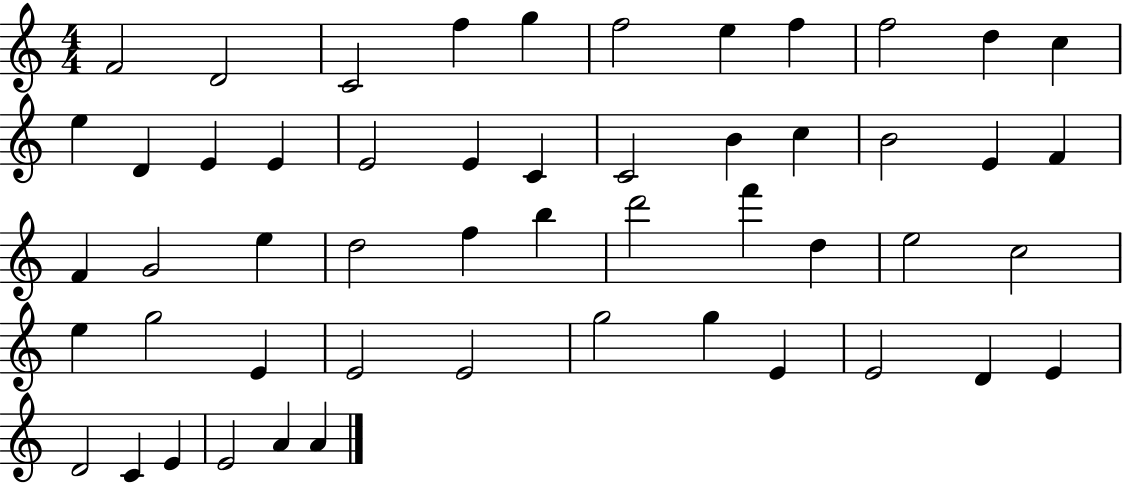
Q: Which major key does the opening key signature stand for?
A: C major